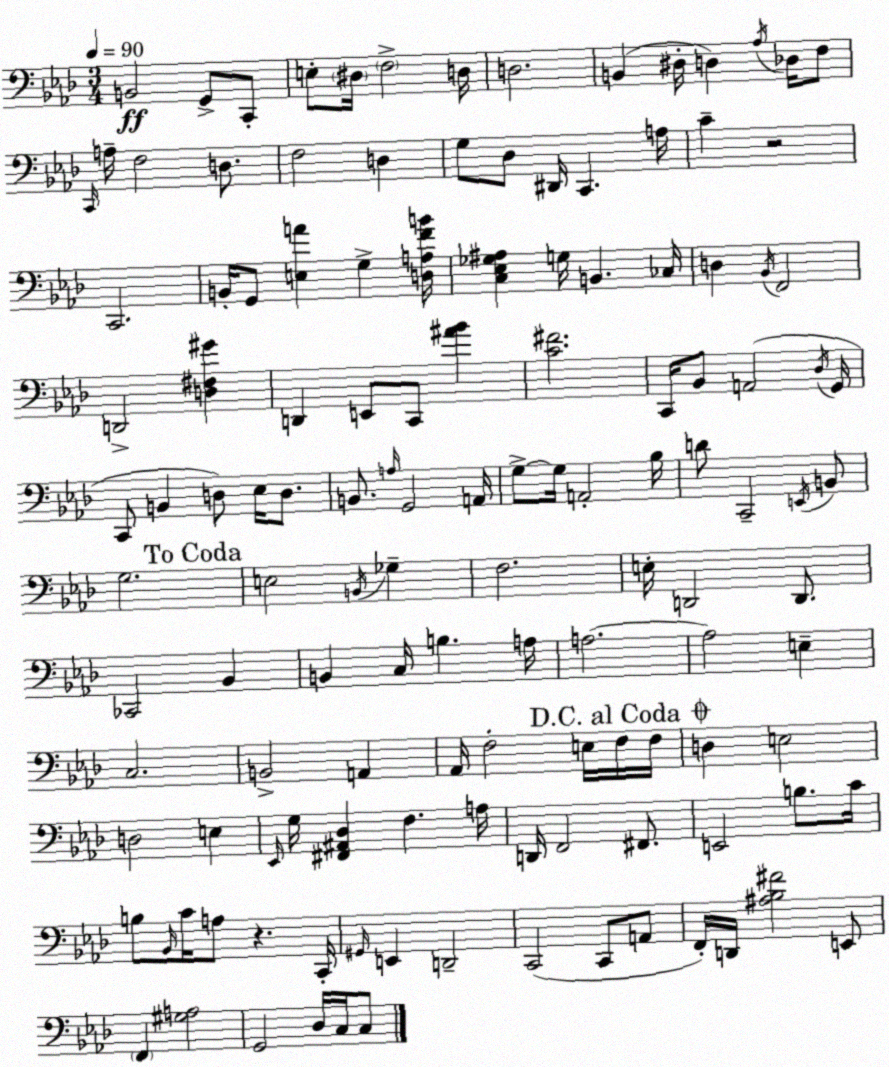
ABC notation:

X:1
T:
M:3/4
L:1/8
Q:1/4=90
K:Fm clef=bass
!ff!=B,,4 !accent!G,, .C,, | .=E, ^D,/2 !accent!F,4 =D,/2 | =D,6 | (=B,,2 .^D,/2 =D,2) {/A,/2} _D,/2 F, |
{C,,/2} !tenuto!=A,/2 F,4 =D,3/2 | F,4 =D,2 | G, D, ^D,,/2 C,,3 =A,/2 | !tenuto!C2 z4 |
C,,6 | .=B,,/2 G,, [=E,=A]2 !accent!G,2 [=D,=A,F=B]/2 | [C,E,_G,^A,]2 =G,/2 =B,,3 _C,/2 | =D,2 {/B,,/2} F,,4 |
!accent!=D,,4 [=D,^F,^G]2 | =D,,2 =E,, C,, [^AB]2 | [C^F]6 | C,,/2 B,, (=A,,4 {/D,/2} G,,/2 |
C,, =B,,2 =D,) E,/2 =D,3/2 | =B,,3/2 {=A,/2} G,,4 =A,,/2 | !accent!G,- G,/2 .=A,,4 B,/2 | =D !tenuto!C,,4 {/=E,,/2} =B,, |
G,6 "^To Coda"| =E,4 {/=B,,/2} !tenuto!_G,2 | F,6 | .=E,/2 =D,,4 =D,,3/2 |
_C,,4 B,,2 | =B,,2 C,/2 =B,3 =A,/2 | =A,6- | =A,4 !tenuto!=E,2 |
C,6 | !accent!=B,,4 =A,,2 | A,,/2 .F,4 =E,/2 F,/2 F,/2 "^D.C. al Coda"| !coda!=D,2 =E,4 |
=D,4 =E,2 | {E,,/2} G,/2 [^F,,^A,,D,]2 =F,3 =A,/2 | =D,,/2 F,,4 ^F,,3/2 | =E,,4 =B,3/2 C/2 |
=B, {_B,,/2} C/2 =A, z3 .C,,/2 | {^G,,/2} =E,,2 !tenuto!=D,,4 | (C,,4 C,, =A,, | .F,,/2) =D,,/2 [^A,B,^F]4 =E,, |
F,,2 [^G,=A,]4 | G,,4 D,/2 C,/2 C, |]